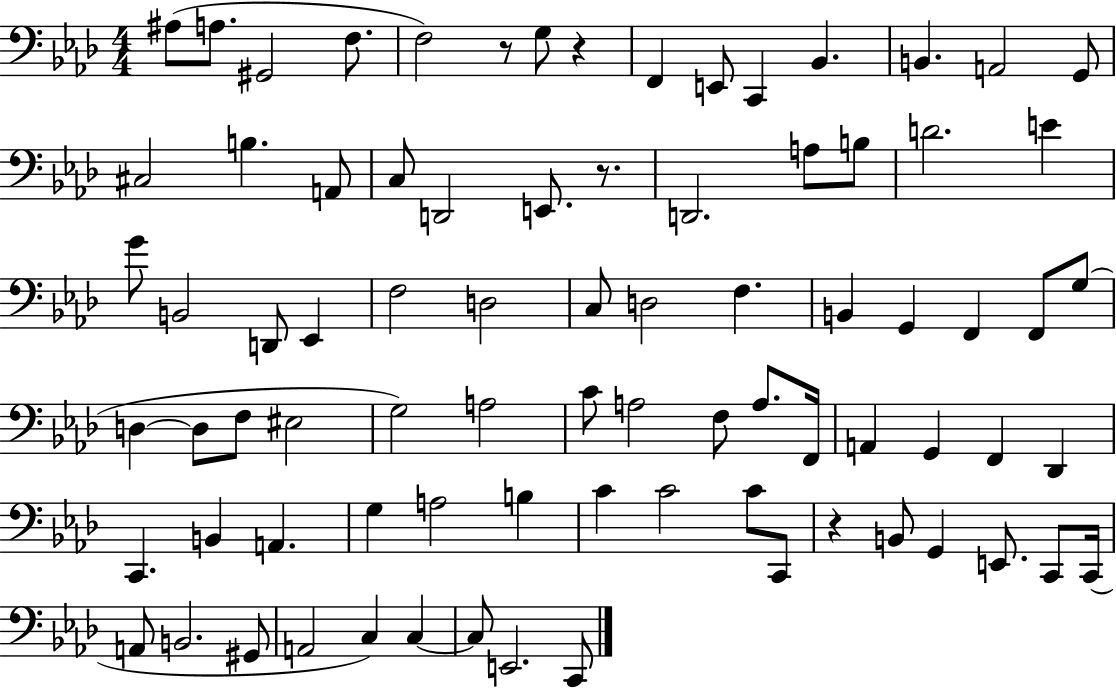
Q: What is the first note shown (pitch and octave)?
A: A#3